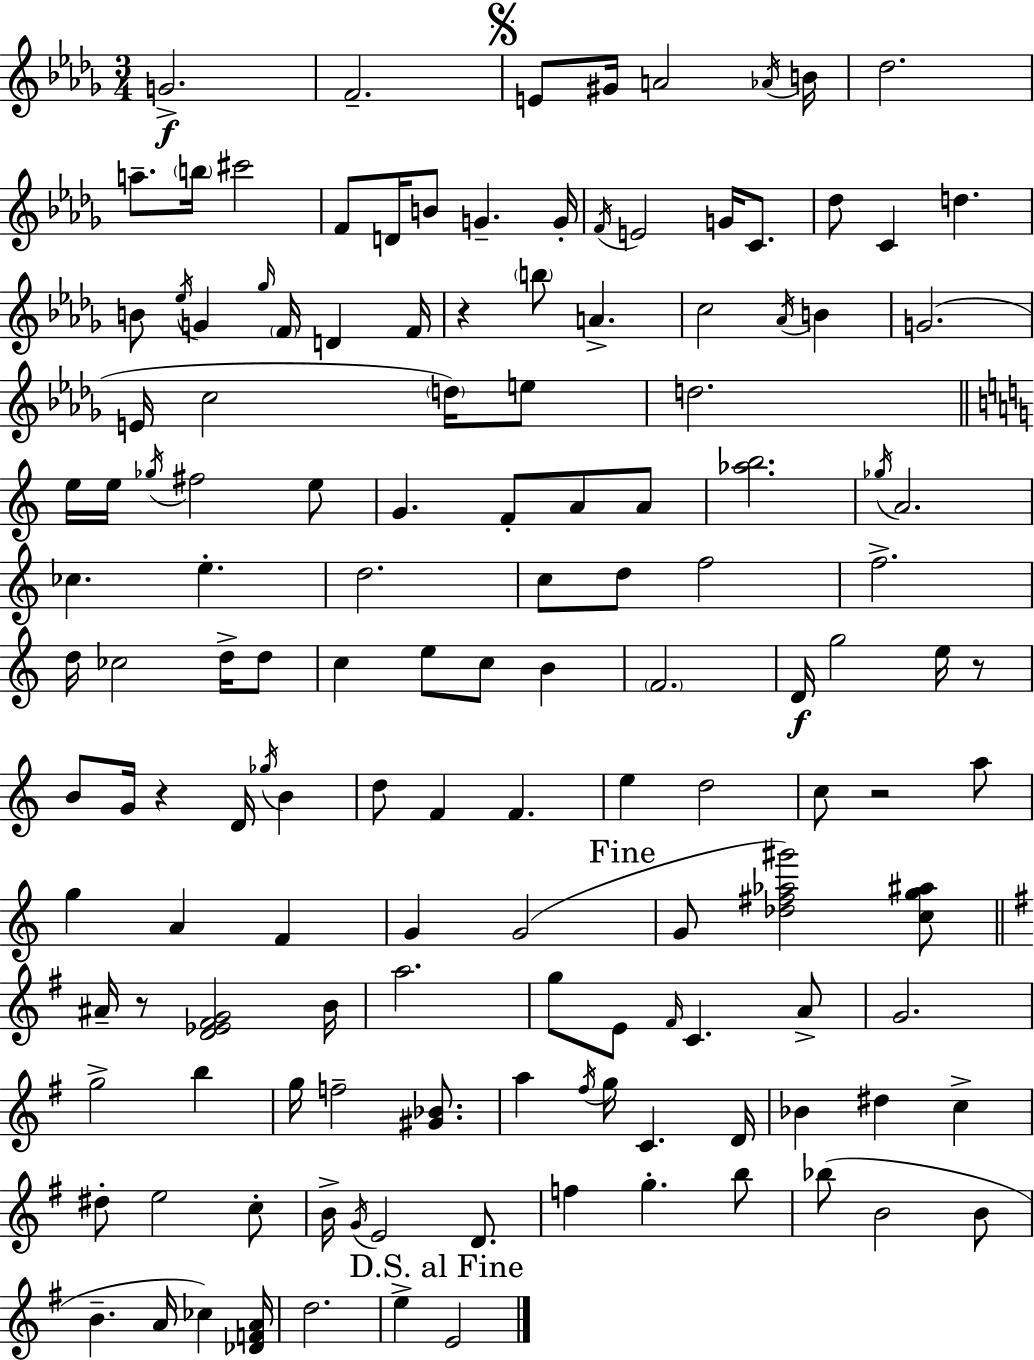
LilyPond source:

{
  \clef treble
  \numericTimeSignature
  \time 3/4
  \key bes \minor
  g'2.->\f | f'2.-- | \mark \markup { \musicglyph "scripts.segno" } e'8 gis'16 a'2 \acciaccatura { aes'16 } b'16 | des''2. | \break a''8.-- \parenthesize b''16 cis'''2 | f'8 d'16 b'8 g'4.-- g'16-. | \acciaccatura { f'16 } e'2 g'16 c'8. | des''8 c'4 d''4. | \break b'8 \acciaccatura { ees''16 } g'4 \grace { ges''16 } \parenthesize f'16 d'4 f'16 | r4 \parenthesize b''8 a'4.-> | c''2 \acciaccatura { aes'16 } b'4 | g'2.( | \break e'16 c''2 \parenthesize d''16) e''8 | d''2. | \bar "||" \break \key c \major e''16 e''16 \acciaccatura { ges''16 } fis''2 e''8 | g'4. f'8-. a'8 a'8 | <aes'' b''>2. | \acciaccatura { ges''16 } a'2. | \break ces''4. e''4.-. | d''2. | c''8 d''8 f''2 | f''2.-> | \break d''16 ces''2 d''16-> d''8 | c''4 e''8 c''8 b'4 | \parenthesize f'2. | d'16\f g''2 e''16 r8 | \break b'8 g'16 r4 d'16 \acciaccatura { ges''16 } b'4 | d''8 f'4 f'4. | e''4 d''2 | c''8 r2 a''8 | \break g''4 a'4 f'4 | g'4 g'2( | \once \override Score.RehearsalMark.break-visibility = #begin-of-line-invisible \once \override Score.RehearsalMark.self-alignment-X = #RIGHT \mark "Fine" g'8 <des'' fis'' aes'' gis'''>2) <c'' g'' ais''>8 | \bar "||" \break \key e \minor ais'16-- r8 <d' ees' fis' g'>2 b'16 | a''2. | g''8 e'8 \grace { fis'16 } c'4. a'8-> | g'2. | \break g''2-> b''4 | g''16 f''2-- <gis' bes'>8. | a''4 \acciaccatura { fis''16 } g''16 c'4. d'16 | bes'4 dis''4 c''4-> | \break dis''8-. e''2 c''8-. | b'16-> \acciaccatura { g'16 } e'2 d'8. | f''4 g''4.-. b''8 | bes''8( b'2 b'8 | \break b'4.-- a'16 ces''4) <des' f' a'>16 | d''2. | e''4-> e'2 | \once \override Score.RehearsalMark.break-visibility = #begin-of-line-invisible \once \override Score.RehearsalMark.self-alignment-X = #RIGHT \mark "D.S. al Fine" \bar "|."
}